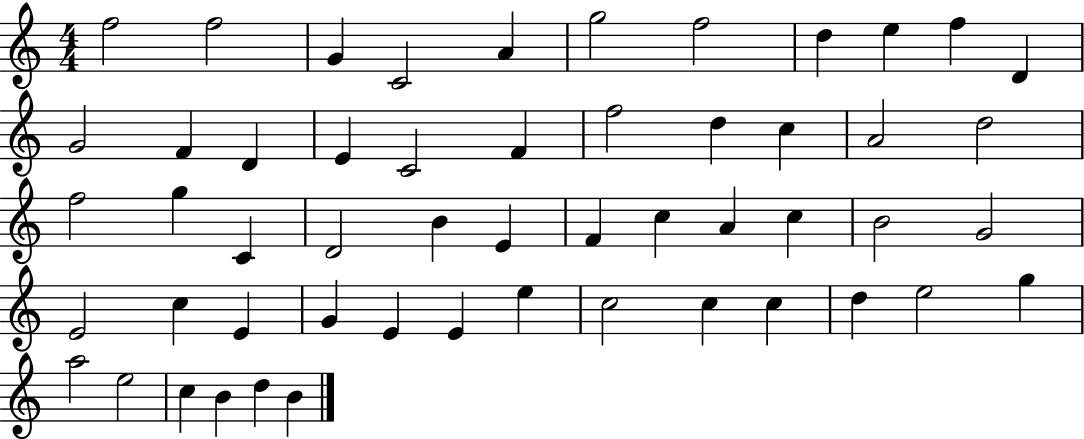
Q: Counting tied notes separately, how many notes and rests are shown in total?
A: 53